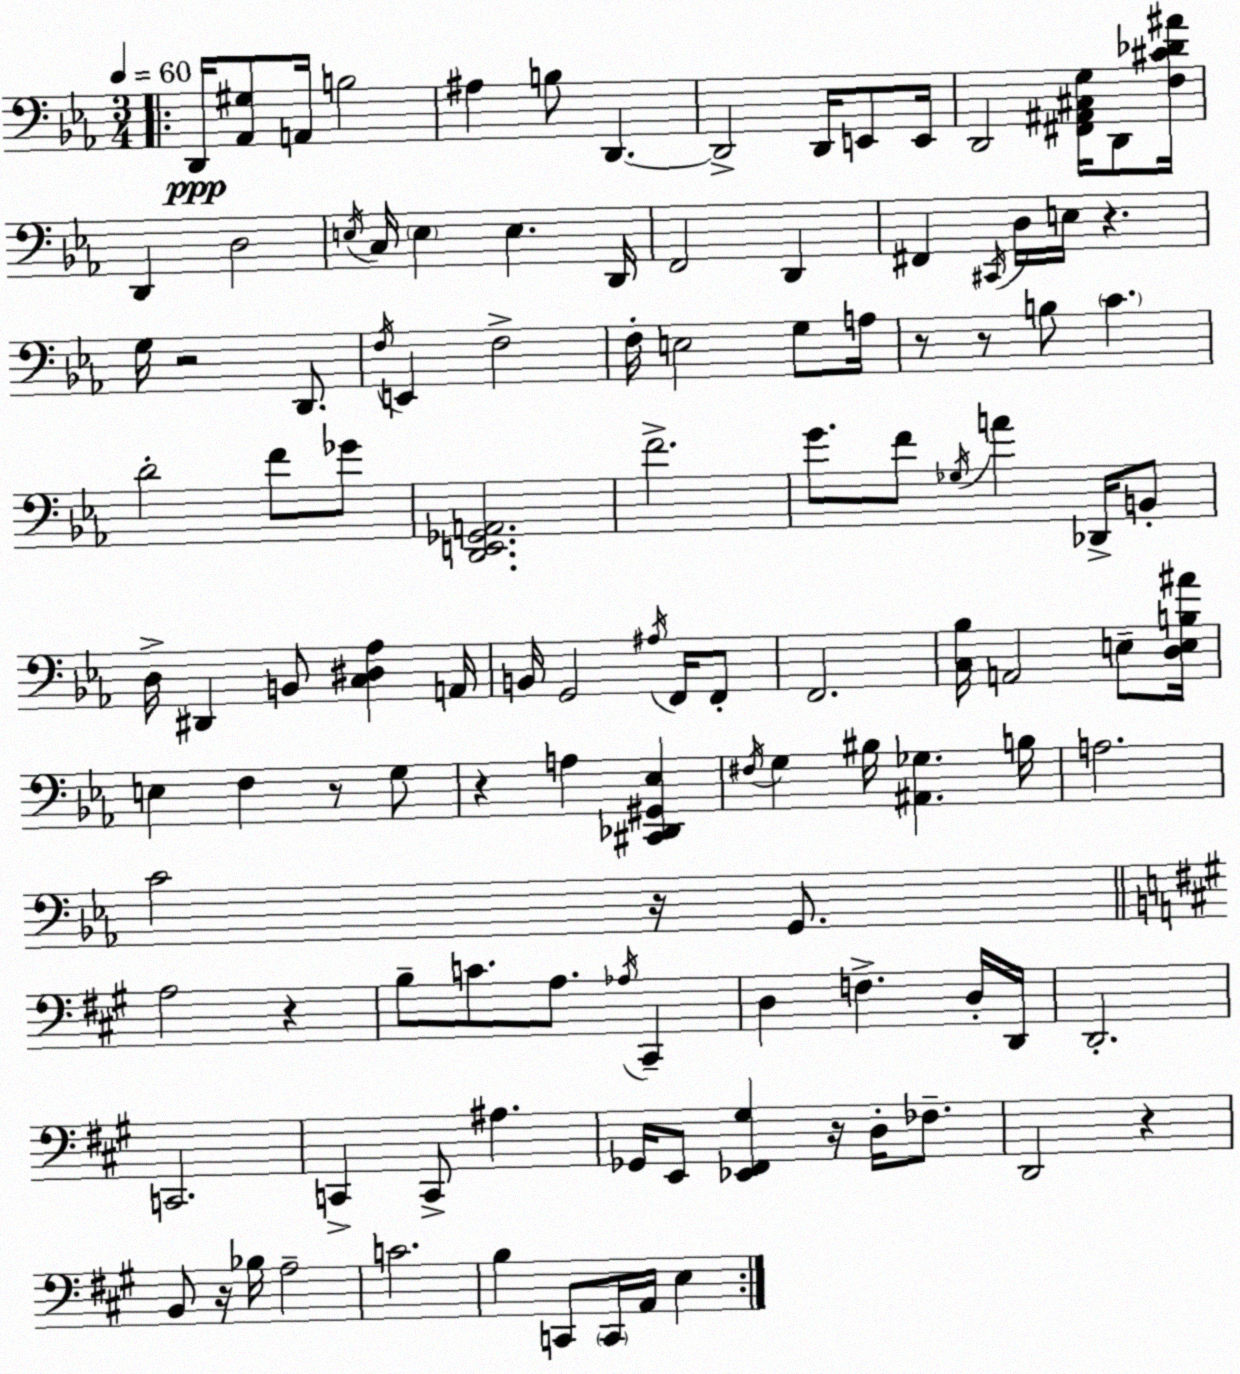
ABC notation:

X:1
T:
M:3/4
L:1/8
Q:1/4=60
K:Cm clef=bass
|: !ppp!D,,/2 [A,,^G,] =A,,/2 =B,4 | ^A,2 =B, D,,3- | !accent!D,,4 D,,/2 =E,, =E,,/2 | D,,4 [^F,,^A,,^C,G,]/2 D,, [=F,^C_D^A]/2 |
D,,2 D,4 | {/=E,/2} C,/2 =E,2 =E,3 D,,/2 | F,,4 D,,2 | ^F,,2 {/^C,,/2} D,/2 =E,/2 z3 |
G,/2 z4 D,,3/2 | {/F,/2} =E,,2 !accent!F,4 | .F,/2 =E,4 G, =A,/2 | z z =B, C3 |
.D4 F _G | [D,,=E,,_G,,=A,,]6 | !accent!F6 | G3/2 F {/_G,/2} =A2 !accent!_D,,/2 .=B,, |
!accent!D,/2 ^D,,2 =B,, [C,^D,A,]2 =A,,/2 | =B,,/2 G,,4 {/^A,/2} F,,/2 .F,, | F,,6 | [C,B,]/2 =A,,4 !tenuto!=E, [D,=E,=B,^A]/2 |
=E,2 F,2 z G, | z2 =A,2 [^C,,_D,,^G,,E,]2 | {/^F,/2} G,2 ^B,/2 [^A,,_G,]3 =B,/2 | =A,6 |
C4 z/2 G,,3/2 ||
K:A clef=bass
A,4 z2 | !tenuto!B, =C3/2 A,3/2 {/_A,/2} !tenuto!^C,,2 | D,2 !accent!=F,3 .D,/2 D,,/2 | .D,,6 |
=C,,6 | !accent!=C,,2 !accent!=C,, ^A,3 | _G,,/2 E,, [_E,,F,,^G,]2 z/2 .D,/2 !tenuto!_F,3/2 | D,,4 z2 |
B,, z/2 _B,/2 !tenuto!A,4 | =C6 | B,2 =C,, =C,,/2 A,,/2 E,2 :|